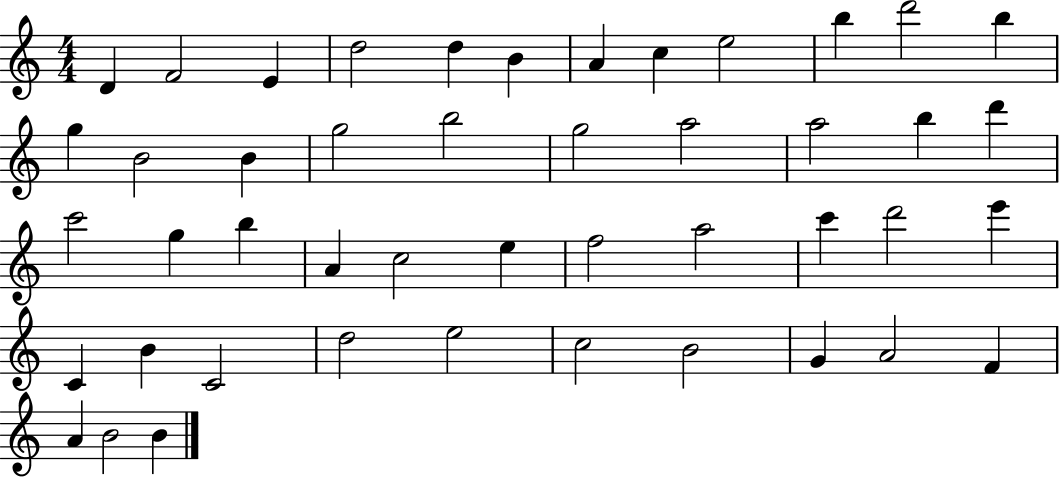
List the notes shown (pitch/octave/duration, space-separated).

D4/q F4/h E4/q D5/h D5/q B4/q A4/q C5/q E5/h B5/q D6/h B5/q G5/q B4/h B4/q G5/h B5/h G5/h A5/h A5/h B5/q D6/q C6/h G5/q B5/q A4/q C5/h E5/q F5/h A5/h C6/q D6/h E6/q C4/q B4/q C4/h D5/h E5/h C5/h B4/h G4/q A4/h F4/q A4/q B4/h B4/q